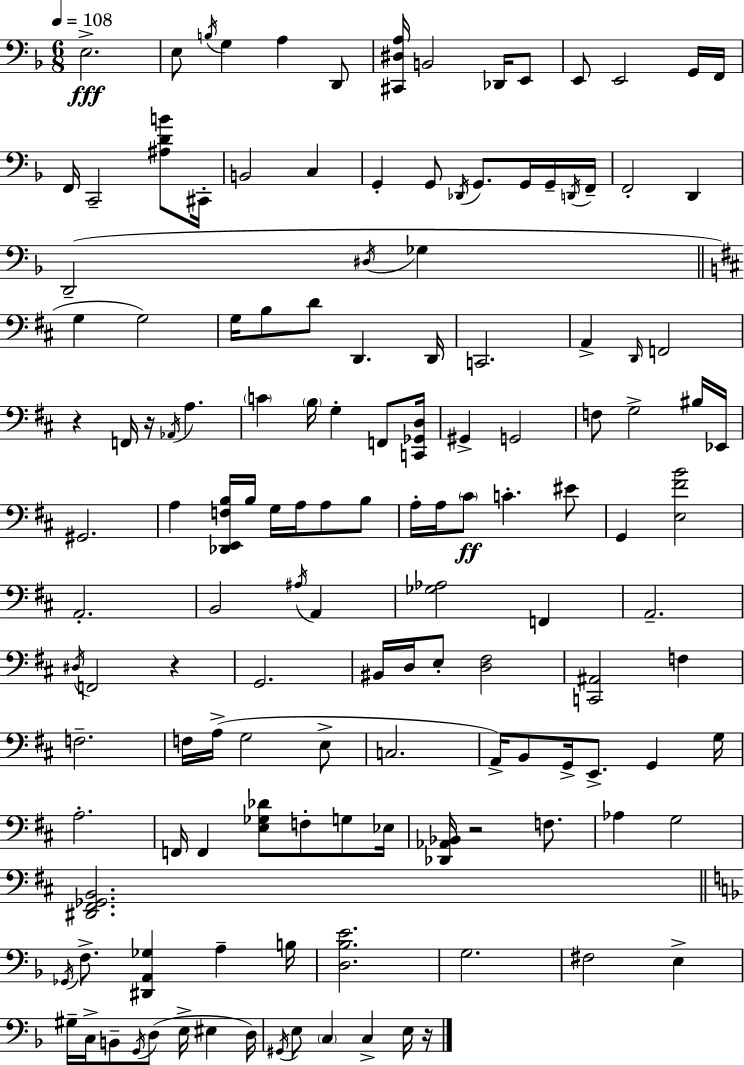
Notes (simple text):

E3/h. E3/e {B3/s} G3/q A3/q D2/e [C#2,D#3,A3]/s B2/h Db2/s E2/e E2/e E2/h G2/s F2/s F2/s C2/h [A#3,D4,B4]/e C#2/s B2/h C3/q G2/q G2/e {Db2/s} G2/e. G2/s G2/s {D2/s} F2/s F2/h D2/q D2/h {D#3/s} Gb3/q G3/q G3/h G3/s B3/e D4/e D2/q. D2/s C2/h. A2/q {D2/s} F2/h R/q F2/s R/s {Ab2/s} A3/q. C4/q B3/s G3/q F2/e [C2,Gb2,D3]/s G#2/q G2/h F3/e G3/h B#3/s Eb2/s G#2/h. A3/q [Db2,E2,F3,B3]/s B3/s G3/s A3/s A3/e B3/e A3/s A3/s C#4/e C4/q. E#4/e G2/q [E3,F#4,B4]/h A2/h. B2/h {A#3/s} A2/q [Gb3,Ab3]/h F2/q A2/h. {D#3/s} F2/h R/q G2/h. B#2/s D3/s E3/e [D3,F#3]/h [C2,A#2]/h F3/q F3/h. F3/s A3/s G3/h E3/e C3/h. A2/s B2/e G2/s E2/e. G2/q G3/s A3/h. F2/s F2/q [E3,Gb3,Db4]/e F3/e G3/e Eb3/s [Db2,Ab2,Bb2]/s R/h F3/e. Ab3/q G3/h [D#2,F#2,Gb2,B2]/h. {Gb2/s} F3/e. [D#2,A2,Gb3]/q A3/q B3/s [D3,Bb3,E4]/h. G3/h. F#3/h E3/q G#3/s C3/s B2/e {G2/s} D3/e E3/s E#3/q D3/s {G#2/s} E3/e C3/q C3/q E3/s R/s